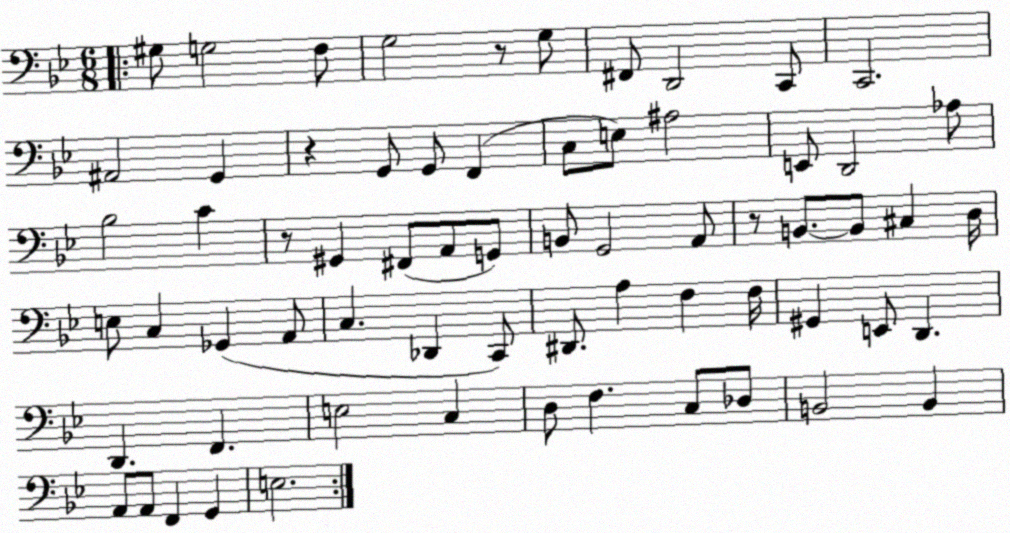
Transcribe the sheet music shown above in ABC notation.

X:1
T:
M:6/8
L:1/8
K:Bb clef=bass
|: ^G, =G,4 F, | G,4 z G, | ^F,, D,,4 C,, | C,,6 |
^A,,4 G,,2 | z2 G,, G,, (F,,2 | C, =E,) ^A,4 | =E,, D,,4 _A, |
B,4 C2 | z ^G,,2 (^F,, A,, =G,,) | =B,, G,,4 A,, | z =B,,3/2- =B,, ^C,2 D,/2 |
=E, C,2 (_G,,2 A,, | C,3 _D,,2 C,,) | ^D,,3/2 A,2 F,2 F,/2 | ^G,,2 =E,, D,,3 |
D,,3 F,,3 | =E,4 C,2 | D, F,3 C, _D, | =B,,4 =B,,2 |
A,, A,, F,,2 G,,2 | =E,6 :|